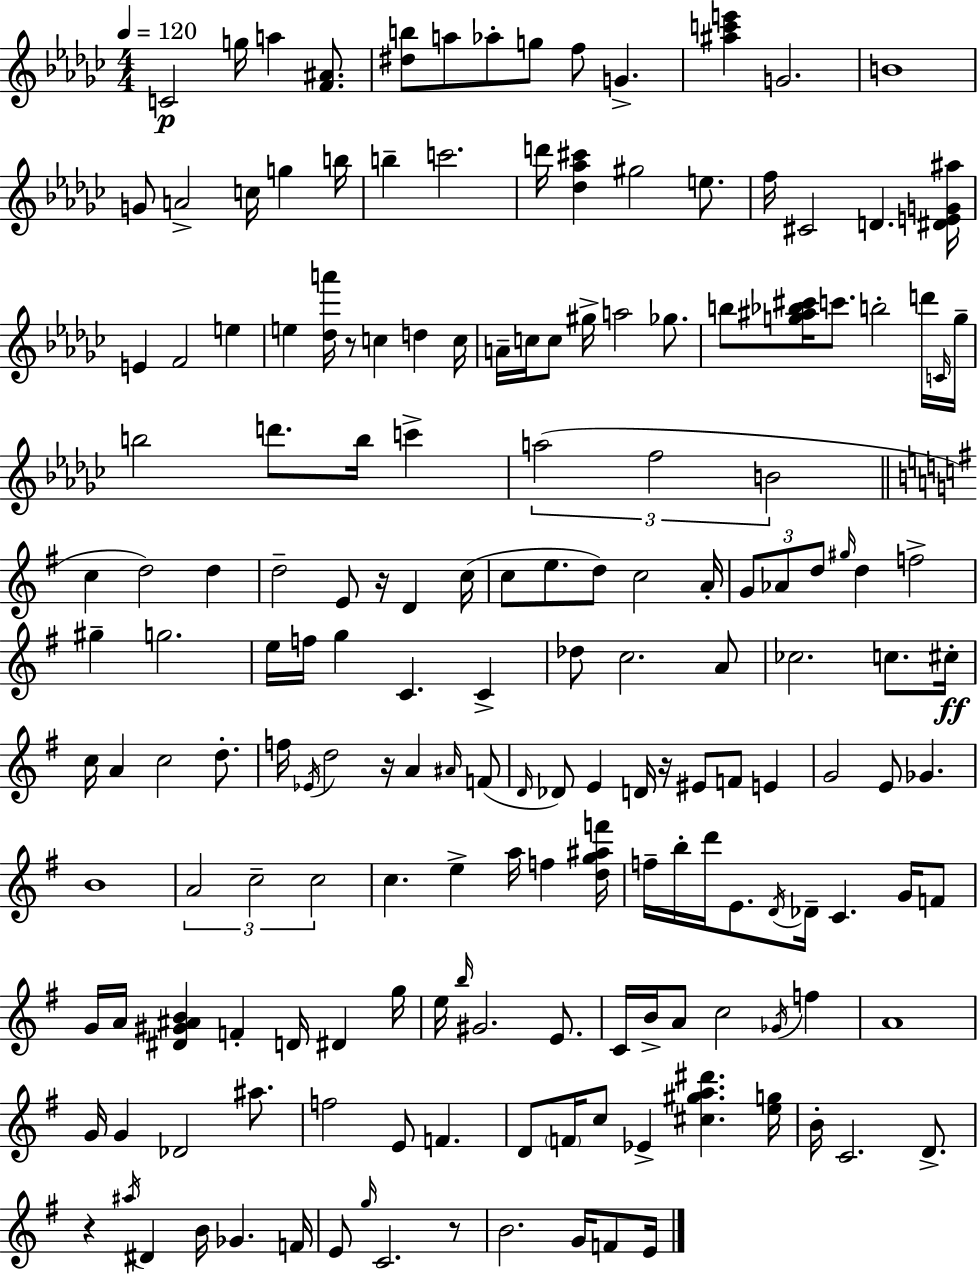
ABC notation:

X:1
T:
M:4/4
L:1/8
Q:1/4=120
K:Ebm
!p!=C4 =g/2 =a2 [F^A]3/2 | [^d=b] =a ._a =g f !accent!=G3 | [^a=c'=e']2 =G6 | =B8 |
=G !accent!=A4 =c/2 =g2 =b/2 | !tenuto!=b2 =c'6 | =d'/2 [_da^c']2 ^g4 =e3/2 | f/2 ^C4 =D3 [^D=E=G^a]/2 |
=E2 F4 =e2 | =e2 [d=a']/2 z =c2 =d2 =c/2 | !tenuto!=A/2 =c/2 =c !accent!^g/2 =a4 _g3/2 | =b [=g^a_b^c']/2 =c'3/2 .=b4 =d'/2 {=C/2} !tenuto!=g/2 |
=b4 =d'3/2 =b/2 !accent!=c'2 | (3(=a4 f4 =B4 ||
K:Em
c2 d4) d2 | !tenuto!d4 E z/2 D2 (c/2 | c e3/2 d) c4 .A/2 | (3G _A d {^g/2} d2 !accent!=f4 |
!tenuto!^g2 =g6 | e/2 =f/2 g2 C3 !accent!C2 | _d c6 A | _c6 =c3/2 !ff!.^c/2 |
c/2 A2 c4 .d3/2 | =f/2 {/_E/2} d4 z/2 A2 {^A/2} (=F | {D/2} _D) E2 =D/2 z/2 ^E =F =E2 | G4 E _G3 |
B8 | (3A4 !tenuto!c4 c4 | c3 !accent!e2 a/2 =f2 [dg^a=f']/2 | !tenuto!=f/2 .b/2 d'/2 E3/2 {/D/2} !tenuto!_D/2 C3 G/2 =F |
G/2 A/2 [^D^G^AB]2 .=F2 =D/2 ^D2 =g/2 | e/2 {b/2} ^G6 E3/2 | C/2 !accent!B/2 A c4 {/_G/2} =f2 | A8 |
G/2 G2 _D4 ^a3/2 | =f4 E =F3 | D =F/2 c !accent!_E2 [^c^ga^d']3 [=e=g]/2 | .B/2 C6 !accent!D3/2 |
z2 {/^a/2} ^D2 B/2 _G3 =F/2 | E {g/2} C6 z | B6 G/2 =F E/2 |]